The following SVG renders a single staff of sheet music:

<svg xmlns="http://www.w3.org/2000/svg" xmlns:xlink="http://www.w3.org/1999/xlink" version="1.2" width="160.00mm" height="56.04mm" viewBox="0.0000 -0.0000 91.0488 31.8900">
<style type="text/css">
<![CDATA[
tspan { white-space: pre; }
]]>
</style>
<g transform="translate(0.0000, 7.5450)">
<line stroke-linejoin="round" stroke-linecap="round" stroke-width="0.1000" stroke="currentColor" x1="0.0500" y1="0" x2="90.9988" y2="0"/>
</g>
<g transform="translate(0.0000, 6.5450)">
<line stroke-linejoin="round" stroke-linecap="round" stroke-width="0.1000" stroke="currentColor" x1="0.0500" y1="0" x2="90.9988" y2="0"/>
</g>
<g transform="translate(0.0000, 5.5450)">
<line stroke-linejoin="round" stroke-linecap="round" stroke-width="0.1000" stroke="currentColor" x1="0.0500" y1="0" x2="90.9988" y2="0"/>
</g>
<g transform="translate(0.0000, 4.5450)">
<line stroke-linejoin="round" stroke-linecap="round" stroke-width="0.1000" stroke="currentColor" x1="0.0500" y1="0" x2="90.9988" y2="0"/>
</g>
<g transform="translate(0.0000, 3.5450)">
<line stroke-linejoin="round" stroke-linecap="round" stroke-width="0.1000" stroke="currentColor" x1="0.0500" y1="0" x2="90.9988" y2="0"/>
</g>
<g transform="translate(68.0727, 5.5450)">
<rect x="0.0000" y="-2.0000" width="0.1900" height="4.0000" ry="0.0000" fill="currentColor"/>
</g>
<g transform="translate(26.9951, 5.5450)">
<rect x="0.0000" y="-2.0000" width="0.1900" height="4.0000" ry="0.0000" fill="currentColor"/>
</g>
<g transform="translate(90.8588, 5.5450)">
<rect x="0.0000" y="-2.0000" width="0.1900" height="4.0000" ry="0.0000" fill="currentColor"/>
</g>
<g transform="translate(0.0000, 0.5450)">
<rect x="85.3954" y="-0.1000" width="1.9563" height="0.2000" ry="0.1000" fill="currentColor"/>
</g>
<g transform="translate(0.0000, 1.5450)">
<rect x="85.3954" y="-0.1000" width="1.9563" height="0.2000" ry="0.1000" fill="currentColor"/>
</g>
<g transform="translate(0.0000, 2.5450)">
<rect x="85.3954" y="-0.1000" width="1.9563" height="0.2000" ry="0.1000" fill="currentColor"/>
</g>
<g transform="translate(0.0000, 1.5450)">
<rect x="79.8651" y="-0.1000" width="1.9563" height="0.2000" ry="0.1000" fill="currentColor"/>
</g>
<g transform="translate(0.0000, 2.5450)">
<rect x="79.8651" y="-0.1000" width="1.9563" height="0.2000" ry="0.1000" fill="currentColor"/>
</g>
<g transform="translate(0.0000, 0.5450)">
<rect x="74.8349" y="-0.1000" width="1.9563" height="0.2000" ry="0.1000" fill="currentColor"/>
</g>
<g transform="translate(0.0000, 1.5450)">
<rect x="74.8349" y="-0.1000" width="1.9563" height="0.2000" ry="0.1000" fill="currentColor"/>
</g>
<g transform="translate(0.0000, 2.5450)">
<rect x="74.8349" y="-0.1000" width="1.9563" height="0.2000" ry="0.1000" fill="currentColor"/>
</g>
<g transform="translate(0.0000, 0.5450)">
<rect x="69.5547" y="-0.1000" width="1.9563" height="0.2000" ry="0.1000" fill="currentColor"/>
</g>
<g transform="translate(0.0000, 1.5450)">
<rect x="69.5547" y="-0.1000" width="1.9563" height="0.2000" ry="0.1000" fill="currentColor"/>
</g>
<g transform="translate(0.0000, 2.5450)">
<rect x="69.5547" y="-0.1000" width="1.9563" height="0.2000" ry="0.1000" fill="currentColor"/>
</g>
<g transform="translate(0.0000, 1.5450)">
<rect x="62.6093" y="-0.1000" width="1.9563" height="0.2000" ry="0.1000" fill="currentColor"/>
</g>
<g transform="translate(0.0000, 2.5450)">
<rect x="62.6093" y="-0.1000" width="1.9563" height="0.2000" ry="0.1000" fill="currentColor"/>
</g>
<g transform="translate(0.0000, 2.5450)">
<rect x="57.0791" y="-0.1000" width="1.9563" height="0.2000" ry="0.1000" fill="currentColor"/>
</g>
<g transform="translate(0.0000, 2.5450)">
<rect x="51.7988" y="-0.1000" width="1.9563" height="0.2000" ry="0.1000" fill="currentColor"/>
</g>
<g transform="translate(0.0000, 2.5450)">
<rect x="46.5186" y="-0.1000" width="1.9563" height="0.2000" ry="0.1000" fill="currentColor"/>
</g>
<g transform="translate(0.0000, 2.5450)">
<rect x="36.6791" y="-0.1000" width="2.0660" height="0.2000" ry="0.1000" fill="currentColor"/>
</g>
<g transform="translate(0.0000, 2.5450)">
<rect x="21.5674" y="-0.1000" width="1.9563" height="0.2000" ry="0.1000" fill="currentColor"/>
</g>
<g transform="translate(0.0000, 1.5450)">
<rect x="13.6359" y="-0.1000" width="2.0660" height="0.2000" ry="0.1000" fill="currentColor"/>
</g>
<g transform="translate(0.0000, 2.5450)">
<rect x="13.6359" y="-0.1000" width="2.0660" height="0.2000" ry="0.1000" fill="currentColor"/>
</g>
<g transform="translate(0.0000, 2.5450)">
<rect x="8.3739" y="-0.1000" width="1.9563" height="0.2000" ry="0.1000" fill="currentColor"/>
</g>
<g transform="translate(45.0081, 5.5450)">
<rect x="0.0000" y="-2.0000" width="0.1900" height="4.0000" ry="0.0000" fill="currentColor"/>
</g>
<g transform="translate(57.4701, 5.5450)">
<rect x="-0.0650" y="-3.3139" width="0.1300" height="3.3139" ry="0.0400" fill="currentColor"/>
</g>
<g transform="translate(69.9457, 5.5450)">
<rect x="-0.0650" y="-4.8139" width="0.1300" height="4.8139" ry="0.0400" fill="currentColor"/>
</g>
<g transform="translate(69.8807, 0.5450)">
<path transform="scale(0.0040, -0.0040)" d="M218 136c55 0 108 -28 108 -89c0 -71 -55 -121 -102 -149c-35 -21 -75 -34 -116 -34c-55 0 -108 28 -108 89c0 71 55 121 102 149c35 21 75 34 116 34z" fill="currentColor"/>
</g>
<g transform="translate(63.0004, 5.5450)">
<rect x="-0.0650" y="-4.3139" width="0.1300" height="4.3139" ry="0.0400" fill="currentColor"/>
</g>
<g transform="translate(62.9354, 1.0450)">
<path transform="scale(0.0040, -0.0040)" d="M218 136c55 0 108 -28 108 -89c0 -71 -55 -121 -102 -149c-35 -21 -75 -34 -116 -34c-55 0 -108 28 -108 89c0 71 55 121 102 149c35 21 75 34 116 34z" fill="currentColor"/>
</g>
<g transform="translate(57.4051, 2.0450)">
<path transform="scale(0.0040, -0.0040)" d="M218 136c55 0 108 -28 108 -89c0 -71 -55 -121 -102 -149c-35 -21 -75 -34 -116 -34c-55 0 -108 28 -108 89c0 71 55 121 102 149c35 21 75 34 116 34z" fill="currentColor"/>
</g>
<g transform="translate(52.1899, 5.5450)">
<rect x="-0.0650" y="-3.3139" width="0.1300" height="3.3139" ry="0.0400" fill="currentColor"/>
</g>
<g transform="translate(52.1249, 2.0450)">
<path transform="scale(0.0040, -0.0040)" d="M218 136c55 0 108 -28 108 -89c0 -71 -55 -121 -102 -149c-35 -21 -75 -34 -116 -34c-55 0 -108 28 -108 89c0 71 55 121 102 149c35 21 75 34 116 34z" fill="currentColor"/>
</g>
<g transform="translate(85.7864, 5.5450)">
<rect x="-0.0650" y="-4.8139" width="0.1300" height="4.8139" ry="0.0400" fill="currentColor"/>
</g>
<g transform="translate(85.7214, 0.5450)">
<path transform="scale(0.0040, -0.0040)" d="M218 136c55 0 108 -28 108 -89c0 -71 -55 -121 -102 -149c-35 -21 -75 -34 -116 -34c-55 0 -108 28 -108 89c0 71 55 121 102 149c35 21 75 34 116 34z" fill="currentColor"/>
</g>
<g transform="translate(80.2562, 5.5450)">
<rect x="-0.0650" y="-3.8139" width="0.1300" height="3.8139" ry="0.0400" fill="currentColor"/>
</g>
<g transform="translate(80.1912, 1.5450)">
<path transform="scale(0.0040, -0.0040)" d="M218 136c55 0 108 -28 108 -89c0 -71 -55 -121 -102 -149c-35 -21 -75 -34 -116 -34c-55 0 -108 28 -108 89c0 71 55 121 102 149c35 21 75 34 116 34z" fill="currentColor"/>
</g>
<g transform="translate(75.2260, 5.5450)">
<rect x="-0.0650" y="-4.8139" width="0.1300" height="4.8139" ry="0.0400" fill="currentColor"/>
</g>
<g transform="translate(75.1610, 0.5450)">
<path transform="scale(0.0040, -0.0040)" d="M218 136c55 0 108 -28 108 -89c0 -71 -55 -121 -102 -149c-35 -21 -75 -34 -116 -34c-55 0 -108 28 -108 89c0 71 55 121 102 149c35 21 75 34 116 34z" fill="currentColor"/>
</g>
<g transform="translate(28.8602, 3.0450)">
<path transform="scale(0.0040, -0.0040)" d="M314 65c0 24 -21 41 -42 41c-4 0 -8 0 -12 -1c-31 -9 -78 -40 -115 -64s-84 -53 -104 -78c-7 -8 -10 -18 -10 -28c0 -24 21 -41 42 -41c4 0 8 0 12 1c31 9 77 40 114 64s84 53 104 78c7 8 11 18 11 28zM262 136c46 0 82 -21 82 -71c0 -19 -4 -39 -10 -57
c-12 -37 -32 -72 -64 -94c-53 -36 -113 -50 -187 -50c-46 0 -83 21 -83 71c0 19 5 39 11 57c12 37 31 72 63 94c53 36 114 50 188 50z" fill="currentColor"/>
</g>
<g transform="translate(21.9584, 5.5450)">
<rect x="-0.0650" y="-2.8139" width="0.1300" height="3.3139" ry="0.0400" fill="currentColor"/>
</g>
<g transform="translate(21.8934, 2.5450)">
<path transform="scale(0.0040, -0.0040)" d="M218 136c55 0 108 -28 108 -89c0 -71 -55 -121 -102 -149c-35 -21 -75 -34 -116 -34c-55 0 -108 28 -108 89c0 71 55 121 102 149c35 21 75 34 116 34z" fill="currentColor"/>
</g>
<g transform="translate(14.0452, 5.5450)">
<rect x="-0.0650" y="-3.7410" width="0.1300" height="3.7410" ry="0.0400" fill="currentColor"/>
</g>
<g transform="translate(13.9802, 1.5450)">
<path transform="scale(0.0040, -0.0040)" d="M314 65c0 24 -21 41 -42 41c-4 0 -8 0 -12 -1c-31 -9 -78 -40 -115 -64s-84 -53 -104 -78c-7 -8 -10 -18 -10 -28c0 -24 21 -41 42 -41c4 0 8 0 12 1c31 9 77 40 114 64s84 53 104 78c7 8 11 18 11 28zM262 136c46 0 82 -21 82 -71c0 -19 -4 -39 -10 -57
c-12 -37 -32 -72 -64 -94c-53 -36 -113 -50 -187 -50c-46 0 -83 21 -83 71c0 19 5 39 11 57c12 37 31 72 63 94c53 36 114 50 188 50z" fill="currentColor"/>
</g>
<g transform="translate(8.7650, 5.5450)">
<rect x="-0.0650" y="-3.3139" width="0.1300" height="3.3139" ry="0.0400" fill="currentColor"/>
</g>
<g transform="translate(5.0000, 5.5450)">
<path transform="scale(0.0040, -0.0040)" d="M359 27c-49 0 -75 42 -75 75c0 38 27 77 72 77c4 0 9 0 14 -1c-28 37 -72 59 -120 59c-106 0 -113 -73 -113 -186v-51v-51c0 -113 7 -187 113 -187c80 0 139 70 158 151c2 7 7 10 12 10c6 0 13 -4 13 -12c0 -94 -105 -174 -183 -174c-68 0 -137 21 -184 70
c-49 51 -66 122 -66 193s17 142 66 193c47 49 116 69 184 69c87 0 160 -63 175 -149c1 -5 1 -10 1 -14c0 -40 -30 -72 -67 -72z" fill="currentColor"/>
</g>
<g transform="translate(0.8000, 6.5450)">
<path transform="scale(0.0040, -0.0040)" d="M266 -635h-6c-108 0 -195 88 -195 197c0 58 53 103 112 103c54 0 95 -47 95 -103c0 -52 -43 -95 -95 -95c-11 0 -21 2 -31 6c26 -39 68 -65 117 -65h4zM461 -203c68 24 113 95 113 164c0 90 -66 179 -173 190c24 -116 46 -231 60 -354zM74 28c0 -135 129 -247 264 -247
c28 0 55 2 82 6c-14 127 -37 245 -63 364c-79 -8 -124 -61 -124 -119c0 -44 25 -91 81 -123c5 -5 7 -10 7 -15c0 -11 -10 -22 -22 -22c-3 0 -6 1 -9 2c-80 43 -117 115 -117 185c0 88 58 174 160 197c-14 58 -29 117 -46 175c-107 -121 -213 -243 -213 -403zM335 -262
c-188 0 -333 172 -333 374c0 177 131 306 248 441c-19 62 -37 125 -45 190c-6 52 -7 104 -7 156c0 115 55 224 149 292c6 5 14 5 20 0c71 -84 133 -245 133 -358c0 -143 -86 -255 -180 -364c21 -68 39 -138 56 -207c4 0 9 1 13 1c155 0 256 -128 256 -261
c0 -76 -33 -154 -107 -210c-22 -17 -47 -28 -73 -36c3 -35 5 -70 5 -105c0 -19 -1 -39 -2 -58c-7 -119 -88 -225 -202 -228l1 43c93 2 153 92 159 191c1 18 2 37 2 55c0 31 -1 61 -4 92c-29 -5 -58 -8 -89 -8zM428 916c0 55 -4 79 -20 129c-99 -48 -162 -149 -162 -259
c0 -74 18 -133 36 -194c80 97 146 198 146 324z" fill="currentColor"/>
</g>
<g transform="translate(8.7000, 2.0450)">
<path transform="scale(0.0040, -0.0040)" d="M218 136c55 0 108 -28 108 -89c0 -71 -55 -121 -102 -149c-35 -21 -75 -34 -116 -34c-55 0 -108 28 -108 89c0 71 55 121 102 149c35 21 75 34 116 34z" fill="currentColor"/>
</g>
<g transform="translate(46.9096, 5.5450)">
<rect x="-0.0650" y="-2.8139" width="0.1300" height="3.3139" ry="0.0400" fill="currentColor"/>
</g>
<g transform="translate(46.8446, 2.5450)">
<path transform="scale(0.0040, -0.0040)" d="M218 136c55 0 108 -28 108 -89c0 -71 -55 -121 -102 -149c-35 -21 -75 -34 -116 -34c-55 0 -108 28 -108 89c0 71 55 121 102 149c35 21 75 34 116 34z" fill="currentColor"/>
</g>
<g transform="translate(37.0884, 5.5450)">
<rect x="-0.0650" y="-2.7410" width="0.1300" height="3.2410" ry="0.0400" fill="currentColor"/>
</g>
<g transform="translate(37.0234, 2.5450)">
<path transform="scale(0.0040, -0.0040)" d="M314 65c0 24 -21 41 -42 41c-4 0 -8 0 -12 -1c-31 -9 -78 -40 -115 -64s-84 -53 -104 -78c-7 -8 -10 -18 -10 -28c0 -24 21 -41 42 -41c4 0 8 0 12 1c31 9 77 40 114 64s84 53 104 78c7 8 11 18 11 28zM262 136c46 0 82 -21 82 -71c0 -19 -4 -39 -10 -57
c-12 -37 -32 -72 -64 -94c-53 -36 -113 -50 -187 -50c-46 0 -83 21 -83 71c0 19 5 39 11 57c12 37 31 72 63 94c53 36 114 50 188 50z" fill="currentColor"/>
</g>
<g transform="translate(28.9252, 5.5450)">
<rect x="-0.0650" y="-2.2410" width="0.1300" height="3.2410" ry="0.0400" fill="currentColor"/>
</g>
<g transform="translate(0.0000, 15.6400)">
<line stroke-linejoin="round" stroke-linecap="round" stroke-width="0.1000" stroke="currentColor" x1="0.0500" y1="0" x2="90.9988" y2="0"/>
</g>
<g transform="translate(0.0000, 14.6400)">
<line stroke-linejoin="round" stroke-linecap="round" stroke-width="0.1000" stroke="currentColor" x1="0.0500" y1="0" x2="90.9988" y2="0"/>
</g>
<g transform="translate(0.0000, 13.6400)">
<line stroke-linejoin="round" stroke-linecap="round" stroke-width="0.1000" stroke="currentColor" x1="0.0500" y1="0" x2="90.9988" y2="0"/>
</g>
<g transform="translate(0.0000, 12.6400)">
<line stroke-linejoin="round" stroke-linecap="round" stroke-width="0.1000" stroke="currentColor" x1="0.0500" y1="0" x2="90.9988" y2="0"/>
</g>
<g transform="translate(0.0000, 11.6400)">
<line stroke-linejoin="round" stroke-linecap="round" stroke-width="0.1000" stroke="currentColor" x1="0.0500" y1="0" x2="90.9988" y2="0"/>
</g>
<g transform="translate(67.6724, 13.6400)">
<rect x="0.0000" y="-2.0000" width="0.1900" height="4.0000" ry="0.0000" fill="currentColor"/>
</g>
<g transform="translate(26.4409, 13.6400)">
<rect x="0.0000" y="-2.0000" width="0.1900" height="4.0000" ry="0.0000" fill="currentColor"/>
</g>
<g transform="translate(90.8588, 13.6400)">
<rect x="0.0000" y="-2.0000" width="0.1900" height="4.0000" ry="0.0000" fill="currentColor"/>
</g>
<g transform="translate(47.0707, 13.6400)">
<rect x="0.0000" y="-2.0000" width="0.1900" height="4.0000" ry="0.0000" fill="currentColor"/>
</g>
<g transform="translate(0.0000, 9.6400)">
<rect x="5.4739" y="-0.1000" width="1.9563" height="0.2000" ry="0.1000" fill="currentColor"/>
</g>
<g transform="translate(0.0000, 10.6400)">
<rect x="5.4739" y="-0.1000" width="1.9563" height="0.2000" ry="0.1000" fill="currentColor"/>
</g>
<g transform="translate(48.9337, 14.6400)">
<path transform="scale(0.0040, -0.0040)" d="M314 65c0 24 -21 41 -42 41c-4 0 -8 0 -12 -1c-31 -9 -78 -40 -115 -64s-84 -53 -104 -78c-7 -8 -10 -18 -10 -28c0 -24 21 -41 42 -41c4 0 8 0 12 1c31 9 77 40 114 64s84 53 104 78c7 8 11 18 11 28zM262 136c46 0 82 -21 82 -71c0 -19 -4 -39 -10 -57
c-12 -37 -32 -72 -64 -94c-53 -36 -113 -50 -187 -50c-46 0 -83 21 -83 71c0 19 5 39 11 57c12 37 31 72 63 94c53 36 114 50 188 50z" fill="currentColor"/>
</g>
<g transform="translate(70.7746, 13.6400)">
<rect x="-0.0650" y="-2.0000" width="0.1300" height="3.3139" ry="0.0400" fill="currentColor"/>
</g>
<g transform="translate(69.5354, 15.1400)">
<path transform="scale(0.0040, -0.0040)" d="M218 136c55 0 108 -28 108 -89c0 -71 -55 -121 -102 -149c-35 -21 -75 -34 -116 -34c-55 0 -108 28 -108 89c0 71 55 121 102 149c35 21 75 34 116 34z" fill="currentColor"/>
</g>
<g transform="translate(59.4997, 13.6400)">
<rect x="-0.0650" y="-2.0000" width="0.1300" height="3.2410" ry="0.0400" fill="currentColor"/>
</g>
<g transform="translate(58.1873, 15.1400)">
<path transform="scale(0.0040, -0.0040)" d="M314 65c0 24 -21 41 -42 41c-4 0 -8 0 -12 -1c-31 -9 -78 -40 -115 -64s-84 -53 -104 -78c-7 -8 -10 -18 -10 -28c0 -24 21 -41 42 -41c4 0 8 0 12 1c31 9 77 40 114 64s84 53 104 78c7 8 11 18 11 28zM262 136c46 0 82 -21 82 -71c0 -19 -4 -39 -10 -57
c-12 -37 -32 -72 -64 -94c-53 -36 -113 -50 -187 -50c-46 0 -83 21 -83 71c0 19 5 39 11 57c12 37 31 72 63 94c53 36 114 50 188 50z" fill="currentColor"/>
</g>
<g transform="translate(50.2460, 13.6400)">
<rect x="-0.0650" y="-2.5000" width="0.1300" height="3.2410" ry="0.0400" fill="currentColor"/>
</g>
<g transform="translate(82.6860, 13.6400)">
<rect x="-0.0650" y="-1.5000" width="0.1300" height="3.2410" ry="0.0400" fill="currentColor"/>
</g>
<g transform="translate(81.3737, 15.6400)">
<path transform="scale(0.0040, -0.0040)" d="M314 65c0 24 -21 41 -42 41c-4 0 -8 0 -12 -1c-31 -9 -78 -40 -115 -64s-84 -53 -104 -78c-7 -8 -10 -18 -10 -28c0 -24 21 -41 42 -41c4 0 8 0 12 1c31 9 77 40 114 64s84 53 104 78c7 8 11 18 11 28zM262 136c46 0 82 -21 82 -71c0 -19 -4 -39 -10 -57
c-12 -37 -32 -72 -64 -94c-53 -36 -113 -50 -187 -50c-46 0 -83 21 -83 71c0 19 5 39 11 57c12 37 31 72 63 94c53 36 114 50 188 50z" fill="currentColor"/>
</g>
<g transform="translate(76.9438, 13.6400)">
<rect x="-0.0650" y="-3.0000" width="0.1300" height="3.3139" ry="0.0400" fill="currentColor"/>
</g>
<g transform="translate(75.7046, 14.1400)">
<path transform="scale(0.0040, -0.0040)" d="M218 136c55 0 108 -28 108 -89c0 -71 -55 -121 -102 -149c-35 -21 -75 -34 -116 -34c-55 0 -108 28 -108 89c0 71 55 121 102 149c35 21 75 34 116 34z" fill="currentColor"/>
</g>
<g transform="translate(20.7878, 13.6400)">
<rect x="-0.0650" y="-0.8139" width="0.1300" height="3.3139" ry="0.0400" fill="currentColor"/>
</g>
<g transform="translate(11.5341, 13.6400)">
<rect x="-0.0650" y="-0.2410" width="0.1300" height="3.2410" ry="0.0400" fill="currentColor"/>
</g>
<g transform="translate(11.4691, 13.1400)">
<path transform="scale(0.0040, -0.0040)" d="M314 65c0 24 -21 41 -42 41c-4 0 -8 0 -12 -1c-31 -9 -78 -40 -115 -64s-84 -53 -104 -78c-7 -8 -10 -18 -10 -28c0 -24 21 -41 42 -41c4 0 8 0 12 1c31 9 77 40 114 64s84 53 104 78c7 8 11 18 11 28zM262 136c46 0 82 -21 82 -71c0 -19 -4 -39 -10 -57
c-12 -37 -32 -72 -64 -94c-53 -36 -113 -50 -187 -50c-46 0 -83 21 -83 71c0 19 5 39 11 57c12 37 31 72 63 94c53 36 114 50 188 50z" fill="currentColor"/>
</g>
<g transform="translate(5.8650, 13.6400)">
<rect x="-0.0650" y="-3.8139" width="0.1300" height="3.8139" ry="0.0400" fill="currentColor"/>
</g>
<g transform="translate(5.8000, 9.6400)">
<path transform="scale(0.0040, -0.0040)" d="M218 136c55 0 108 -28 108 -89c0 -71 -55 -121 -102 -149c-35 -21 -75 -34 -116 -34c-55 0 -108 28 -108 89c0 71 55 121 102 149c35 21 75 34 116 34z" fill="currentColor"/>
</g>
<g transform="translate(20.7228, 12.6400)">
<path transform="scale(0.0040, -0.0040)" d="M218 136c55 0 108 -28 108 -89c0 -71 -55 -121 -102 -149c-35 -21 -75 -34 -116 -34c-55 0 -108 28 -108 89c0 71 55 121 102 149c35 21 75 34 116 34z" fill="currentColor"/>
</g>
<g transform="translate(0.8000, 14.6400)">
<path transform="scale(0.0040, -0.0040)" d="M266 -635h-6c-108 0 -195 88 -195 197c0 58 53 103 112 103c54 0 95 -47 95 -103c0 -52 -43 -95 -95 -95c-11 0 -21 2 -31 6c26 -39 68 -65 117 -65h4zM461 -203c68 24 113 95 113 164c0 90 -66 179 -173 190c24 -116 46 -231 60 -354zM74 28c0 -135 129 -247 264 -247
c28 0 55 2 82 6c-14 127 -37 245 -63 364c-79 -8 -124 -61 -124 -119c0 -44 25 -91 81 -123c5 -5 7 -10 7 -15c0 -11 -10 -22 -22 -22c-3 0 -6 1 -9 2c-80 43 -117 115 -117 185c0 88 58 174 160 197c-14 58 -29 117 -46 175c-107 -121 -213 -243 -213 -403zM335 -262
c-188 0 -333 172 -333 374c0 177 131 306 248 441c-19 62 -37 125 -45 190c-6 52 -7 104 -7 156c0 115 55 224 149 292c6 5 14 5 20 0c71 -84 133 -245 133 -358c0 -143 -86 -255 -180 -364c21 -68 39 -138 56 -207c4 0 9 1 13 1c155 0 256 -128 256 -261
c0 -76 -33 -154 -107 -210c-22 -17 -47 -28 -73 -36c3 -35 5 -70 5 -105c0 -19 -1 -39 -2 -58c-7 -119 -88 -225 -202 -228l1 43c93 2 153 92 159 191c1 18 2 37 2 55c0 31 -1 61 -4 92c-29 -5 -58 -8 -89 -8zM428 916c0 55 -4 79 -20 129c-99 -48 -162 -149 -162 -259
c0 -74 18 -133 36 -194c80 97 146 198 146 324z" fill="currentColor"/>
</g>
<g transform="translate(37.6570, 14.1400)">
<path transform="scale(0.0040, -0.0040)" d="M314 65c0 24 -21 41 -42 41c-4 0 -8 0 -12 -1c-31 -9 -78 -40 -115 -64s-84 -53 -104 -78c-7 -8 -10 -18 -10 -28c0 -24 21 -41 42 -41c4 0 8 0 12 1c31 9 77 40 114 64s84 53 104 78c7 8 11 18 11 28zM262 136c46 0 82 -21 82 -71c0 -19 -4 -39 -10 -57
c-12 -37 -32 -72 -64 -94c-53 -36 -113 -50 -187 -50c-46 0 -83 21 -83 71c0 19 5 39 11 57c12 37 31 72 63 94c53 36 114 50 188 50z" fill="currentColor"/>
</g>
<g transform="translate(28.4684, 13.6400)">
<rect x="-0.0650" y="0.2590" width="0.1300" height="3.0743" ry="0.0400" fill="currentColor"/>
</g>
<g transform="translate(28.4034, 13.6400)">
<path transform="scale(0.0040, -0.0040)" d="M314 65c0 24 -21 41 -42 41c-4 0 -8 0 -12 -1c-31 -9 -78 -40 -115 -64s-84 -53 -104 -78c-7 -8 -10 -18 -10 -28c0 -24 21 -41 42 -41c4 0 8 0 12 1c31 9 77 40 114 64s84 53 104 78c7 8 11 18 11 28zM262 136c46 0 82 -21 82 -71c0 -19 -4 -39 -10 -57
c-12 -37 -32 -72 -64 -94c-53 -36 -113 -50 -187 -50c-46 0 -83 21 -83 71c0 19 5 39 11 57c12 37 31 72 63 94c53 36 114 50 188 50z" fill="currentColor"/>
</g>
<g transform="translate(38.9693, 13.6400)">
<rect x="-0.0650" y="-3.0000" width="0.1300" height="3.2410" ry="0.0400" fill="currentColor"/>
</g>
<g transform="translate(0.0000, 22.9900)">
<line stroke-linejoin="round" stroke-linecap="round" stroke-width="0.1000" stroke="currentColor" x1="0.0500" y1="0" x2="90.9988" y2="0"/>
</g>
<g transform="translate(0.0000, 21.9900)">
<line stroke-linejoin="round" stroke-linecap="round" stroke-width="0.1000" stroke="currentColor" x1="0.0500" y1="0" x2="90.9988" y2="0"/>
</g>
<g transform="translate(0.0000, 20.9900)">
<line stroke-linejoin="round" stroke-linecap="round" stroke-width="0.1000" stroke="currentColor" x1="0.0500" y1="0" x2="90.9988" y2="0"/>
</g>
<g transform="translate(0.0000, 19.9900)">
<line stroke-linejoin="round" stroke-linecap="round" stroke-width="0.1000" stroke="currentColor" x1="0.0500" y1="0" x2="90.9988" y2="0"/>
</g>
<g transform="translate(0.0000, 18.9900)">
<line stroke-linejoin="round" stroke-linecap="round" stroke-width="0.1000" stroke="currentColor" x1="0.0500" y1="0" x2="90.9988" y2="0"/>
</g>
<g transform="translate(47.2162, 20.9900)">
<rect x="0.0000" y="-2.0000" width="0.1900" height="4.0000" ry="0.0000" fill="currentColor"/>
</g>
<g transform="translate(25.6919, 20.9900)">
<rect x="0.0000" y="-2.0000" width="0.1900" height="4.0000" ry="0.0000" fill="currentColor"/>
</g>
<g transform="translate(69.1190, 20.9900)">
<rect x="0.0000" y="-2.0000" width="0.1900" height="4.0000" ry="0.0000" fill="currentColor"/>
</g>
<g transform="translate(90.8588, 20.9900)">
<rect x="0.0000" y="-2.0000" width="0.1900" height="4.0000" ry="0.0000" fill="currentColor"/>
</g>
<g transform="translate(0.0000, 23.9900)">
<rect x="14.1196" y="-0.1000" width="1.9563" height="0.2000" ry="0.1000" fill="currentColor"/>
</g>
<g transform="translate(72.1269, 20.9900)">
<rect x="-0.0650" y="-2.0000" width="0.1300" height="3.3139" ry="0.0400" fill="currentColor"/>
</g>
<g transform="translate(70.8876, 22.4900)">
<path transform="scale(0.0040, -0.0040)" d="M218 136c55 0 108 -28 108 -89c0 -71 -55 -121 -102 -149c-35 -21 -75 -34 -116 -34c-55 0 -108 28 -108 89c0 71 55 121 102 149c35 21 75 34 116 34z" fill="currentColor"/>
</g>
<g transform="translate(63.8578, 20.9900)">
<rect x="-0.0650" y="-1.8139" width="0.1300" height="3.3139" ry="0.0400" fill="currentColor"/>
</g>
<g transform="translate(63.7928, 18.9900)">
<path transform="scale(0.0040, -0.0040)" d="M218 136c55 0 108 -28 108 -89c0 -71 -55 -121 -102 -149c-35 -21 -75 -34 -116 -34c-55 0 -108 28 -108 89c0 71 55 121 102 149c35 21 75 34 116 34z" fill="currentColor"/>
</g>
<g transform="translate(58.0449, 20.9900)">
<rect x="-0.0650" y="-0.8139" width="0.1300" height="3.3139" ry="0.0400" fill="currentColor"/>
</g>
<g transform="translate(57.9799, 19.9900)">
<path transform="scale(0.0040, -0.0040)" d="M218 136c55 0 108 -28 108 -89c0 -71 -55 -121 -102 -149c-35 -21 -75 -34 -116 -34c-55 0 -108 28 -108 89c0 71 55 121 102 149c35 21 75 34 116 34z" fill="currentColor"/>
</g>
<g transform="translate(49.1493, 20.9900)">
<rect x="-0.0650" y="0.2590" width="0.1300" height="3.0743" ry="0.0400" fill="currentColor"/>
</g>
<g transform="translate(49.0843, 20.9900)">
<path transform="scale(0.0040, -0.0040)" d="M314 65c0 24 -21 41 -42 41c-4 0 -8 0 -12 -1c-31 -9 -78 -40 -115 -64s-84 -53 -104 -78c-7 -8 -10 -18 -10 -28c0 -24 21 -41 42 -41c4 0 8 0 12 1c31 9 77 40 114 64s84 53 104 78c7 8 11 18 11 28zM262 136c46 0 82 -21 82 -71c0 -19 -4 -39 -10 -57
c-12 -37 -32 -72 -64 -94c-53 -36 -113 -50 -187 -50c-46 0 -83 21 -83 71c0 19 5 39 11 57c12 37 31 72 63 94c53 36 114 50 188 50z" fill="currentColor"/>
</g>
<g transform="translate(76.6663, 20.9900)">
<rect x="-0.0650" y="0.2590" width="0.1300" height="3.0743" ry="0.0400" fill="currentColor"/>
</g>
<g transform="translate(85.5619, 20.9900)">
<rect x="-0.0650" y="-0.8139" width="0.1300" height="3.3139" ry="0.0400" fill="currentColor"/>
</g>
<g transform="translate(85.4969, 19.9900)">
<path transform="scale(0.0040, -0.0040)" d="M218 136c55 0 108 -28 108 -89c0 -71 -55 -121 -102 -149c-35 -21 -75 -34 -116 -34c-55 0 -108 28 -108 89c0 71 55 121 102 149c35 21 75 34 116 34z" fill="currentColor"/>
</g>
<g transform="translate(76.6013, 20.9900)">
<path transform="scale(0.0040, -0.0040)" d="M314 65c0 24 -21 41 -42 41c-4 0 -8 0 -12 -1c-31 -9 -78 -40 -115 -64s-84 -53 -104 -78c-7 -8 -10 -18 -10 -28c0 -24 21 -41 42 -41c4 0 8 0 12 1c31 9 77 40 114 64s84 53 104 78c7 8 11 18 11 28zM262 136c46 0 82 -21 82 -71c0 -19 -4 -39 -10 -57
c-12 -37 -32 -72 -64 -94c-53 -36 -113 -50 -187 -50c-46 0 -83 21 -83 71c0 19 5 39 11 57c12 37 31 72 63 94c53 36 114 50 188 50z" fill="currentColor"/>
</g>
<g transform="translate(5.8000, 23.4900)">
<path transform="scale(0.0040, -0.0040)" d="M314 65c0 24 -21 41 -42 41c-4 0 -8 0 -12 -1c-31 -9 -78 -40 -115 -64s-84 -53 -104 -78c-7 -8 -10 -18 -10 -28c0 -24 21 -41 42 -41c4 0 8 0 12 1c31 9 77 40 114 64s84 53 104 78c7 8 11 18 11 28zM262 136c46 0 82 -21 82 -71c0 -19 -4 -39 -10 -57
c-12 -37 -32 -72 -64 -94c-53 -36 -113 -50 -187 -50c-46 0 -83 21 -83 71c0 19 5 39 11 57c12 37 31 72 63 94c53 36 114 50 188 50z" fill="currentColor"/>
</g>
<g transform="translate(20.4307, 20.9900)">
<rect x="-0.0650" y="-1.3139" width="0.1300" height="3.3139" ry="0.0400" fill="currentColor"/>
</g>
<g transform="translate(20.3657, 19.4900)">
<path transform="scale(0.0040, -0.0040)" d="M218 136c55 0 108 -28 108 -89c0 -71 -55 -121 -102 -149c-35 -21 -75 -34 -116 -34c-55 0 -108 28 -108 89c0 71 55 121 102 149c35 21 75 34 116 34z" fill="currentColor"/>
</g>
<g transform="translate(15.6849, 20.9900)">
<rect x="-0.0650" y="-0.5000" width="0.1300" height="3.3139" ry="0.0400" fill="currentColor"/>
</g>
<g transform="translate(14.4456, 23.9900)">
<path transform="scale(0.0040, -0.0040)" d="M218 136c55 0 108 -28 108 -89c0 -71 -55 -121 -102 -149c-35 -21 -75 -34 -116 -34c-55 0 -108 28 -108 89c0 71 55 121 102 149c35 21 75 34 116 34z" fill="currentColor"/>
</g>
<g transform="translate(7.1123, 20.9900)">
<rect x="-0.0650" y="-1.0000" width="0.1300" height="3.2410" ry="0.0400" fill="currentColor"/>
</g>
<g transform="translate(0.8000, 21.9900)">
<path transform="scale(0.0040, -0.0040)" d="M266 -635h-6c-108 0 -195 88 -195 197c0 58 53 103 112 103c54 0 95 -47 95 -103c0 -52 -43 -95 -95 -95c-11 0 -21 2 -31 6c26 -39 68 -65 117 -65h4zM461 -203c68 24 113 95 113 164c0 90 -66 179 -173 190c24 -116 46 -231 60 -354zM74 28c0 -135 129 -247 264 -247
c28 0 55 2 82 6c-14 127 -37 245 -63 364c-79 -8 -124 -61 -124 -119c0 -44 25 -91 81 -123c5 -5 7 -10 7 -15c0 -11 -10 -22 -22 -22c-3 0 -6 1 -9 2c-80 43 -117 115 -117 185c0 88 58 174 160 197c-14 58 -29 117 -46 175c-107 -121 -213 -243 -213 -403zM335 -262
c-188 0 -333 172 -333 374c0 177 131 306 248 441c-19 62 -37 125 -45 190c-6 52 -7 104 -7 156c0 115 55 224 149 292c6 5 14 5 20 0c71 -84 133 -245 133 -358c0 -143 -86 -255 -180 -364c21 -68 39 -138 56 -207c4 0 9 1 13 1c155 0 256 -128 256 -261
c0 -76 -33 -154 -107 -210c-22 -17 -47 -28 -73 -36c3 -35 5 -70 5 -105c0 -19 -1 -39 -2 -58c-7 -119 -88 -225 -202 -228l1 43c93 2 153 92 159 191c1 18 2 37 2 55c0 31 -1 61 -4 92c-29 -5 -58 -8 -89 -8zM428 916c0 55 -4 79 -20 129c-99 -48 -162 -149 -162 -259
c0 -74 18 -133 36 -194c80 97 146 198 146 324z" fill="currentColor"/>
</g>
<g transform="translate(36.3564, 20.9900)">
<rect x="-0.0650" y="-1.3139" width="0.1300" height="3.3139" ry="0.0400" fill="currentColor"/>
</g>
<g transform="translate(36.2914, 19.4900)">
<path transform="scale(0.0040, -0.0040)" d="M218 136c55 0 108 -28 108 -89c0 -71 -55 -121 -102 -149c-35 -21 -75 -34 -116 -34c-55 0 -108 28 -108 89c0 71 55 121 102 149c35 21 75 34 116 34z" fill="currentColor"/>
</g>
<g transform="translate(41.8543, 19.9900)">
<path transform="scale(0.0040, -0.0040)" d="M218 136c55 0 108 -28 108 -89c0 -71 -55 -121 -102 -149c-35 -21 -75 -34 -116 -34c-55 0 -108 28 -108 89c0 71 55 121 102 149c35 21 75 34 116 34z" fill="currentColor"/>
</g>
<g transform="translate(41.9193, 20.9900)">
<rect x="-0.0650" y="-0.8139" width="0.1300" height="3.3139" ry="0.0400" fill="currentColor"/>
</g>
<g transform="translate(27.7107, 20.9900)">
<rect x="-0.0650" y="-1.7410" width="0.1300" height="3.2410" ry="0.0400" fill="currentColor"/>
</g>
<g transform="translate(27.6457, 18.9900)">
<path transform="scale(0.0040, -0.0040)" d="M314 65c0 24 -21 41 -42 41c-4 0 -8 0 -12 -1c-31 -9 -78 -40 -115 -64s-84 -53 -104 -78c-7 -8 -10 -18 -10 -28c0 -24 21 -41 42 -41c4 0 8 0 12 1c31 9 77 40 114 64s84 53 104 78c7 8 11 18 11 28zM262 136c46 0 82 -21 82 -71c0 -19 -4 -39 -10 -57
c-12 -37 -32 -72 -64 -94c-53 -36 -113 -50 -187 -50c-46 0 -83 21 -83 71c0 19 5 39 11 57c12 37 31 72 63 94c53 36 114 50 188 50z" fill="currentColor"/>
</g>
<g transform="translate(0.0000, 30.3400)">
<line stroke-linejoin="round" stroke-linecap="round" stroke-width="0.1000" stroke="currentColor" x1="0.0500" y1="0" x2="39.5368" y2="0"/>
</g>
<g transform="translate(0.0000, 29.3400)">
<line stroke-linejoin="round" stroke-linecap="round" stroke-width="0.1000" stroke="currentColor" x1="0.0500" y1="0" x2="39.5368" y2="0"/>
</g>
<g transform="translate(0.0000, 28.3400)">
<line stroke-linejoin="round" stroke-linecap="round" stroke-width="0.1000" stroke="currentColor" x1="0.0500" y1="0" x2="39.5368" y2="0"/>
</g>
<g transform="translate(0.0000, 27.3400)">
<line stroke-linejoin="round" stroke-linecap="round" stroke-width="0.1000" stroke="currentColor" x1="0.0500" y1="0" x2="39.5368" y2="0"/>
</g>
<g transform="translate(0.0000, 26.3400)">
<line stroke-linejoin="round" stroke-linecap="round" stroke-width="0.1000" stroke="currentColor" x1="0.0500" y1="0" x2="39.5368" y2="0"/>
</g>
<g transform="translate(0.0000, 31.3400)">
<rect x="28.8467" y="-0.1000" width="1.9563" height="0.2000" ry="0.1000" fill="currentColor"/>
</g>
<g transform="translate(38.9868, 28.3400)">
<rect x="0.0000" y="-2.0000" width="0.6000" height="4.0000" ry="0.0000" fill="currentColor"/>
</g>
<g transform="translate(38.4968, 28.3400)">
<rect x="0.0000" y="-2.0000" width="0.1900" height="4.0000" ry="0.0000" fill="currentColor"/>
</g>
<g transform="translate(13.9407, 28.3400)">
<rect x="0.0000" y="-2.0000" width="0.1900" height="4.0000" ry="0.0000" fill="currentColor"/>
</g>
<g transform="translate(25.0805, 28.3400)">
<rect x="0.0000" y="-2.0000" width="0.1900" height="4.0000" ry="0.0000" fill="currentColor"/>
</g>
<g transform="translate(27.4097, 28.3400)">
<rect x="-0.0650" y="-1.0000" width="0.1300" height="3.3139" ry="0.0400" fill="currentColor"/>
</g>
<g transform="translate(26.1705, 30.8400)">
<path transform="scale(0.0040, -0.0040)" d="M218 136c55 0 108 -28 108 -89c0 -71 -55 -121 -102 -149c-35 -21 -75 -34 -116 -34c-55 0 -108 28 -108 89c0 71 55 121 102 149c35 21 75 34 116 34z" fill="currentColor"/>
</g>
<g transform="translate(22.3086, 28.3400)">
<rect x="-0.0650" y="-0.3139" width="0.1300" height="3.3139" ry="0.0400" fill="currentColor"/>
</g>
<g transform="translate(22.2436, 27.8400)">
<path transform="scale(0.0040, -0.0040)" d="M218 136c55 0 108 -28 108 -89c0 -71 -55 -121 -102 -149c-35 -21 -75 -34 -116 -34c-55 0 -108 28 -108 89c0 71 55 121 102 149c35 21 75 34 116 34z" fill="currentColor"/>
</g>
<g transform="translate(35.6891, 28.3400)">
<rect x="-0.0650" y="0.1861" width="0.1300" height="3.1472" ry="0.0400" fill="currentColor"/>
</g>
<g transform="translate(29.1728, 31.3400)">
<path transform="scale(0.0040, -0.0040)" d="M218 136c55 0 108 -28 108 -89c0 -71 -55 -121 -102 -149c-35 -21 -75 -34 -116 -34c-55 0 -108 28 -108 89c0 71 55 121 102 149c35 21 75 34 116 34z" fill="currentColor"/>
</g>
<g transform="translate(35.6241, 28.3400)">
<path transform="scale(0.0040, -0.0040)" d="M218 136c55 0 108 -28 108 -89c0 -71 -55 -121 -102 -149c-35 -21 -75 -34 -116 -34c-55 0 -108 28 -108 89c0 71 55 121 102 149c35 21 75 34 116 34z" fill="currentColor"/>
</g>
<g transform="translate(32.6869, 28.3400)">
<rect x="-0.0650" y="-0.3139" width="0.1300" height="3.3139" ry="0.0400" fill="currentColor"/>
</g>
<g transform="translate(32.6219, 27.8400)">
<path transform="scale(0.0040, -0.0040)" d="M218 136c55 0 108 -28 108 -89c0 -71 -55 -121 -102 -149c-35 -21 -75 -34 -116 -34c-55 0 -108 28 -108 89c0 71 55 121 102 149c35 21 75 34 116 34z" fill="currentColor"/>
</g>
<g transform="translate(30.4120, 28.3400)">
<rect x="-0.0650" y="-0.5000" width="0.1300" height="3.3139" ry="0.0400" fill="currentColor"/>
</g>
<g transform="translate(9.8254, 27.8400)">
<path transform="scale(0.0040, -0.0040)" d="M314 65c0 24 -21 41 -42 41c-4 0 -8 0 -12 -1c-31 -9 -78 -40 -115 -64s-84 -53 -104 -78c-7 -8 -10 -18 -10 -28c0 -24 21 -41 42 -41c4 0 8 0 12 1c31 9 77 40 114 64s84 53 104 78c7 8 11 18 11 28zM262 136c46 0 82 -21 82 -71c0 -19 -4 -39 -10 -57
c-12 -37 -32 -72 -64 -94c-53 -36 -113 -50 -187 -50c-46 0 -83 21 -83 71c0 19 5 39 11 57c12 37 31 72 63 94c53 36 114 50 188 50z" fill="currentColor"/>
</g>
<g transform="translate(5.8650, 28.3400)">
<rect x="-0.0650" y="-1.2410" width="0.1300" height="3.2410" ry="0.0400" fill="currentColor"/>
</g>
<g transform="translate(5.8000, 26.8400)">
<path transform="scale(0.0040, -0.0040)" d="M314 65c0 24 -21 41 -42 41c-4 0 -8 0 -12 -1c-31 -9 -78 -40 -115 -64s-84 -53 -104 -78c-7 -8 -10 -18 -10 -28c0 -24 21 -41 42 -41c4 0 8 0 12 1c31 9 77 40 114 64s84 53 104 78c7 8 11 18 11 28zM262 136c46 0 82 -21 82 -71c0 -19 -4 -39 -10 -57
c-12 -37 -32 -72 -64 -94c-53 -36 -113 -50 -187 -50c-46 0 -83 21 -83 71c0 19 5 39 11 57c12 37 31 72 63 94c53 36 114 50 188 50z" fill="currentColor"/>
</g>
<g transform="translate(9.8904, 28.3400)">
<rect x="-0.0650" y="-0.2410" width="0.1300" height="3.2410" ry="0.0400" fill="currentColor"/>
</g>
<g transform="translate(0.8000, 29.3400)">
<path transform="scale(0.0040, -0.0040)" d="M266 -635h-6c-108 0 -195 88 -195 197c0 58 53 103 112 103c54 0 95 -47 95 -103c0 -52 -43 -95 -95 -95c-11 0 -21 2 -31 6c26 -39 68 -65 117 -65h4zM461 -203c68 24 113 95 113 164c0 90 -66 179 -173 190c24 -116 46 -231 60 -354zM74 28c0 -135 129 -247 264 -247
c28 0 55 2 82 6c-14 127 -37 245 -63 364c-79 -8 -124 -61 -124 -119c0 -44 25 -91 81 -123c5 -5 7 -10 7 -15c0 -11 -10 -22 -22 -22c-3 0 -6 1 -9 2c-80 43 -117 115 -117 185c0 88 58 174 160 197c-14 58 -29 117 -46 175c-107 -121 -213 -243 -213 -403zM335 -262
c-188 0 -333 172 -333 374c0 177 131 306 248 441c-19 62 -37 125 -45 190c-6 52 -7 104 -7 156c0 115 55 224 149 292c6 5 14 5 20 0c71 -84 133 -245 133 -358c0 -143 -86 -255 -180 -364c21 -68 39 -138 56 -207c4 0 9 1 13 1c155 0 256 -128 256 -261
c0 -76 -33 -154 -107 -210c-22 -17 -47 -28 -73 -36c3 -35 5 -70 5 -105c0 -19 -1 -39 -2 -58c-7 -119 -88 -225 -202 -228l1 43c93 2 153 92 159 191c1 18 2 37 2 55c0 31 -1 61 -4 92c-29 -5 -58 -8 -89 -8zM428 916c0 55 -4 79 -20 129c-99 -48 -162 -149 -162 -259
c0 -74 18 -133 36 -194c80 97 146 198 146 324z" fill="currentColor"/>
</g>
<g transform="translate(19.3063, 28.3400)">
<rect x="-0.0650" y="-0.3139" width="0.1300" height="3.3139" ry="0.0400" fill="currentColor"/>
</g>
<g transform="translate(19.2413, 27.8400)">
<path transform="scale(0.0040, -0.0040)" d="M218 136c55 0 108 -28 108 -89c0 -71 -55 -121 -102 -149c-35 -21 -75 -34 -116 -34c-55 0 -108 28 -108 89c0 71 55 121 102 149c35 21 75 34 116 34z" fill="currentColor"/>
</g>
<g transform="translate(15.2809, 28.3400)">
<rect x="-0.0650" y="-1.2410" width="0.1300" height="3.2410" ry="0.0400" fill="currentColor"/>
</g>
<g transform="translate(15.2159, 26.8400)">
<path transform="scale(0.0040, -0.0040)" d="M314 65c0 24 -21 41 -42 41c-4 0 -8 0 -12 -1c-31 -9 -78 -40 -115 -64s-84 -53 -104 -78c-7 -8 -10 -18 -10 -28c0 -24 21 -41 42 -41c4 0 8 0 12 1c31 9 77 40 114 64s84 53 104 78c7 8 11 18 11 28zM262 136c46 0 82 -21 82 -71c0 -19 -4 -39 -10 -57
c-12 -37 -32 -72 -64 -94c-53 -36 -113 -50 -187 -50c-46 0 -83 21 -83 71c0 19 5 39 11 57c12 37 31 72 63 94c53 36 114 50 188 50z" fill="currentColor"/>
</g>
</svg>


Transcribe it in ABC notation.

X:1
T:
M:C
L:1/8
K:C
b2 c'4 a2 | g4 a4 | a2 b2 b2 d'2 | e'2 e'2 c'2 e'2 |
c'2 c4 d2 | B4 A4 | G4 F4 | F2 A2 E4 |
D4 C2 e2 | f4 e2 d2 | B4 d2 f2 | F2 B4 d2 |
e4 c4 | e4 c2 c2 | D2 C2 c2 B2 |]